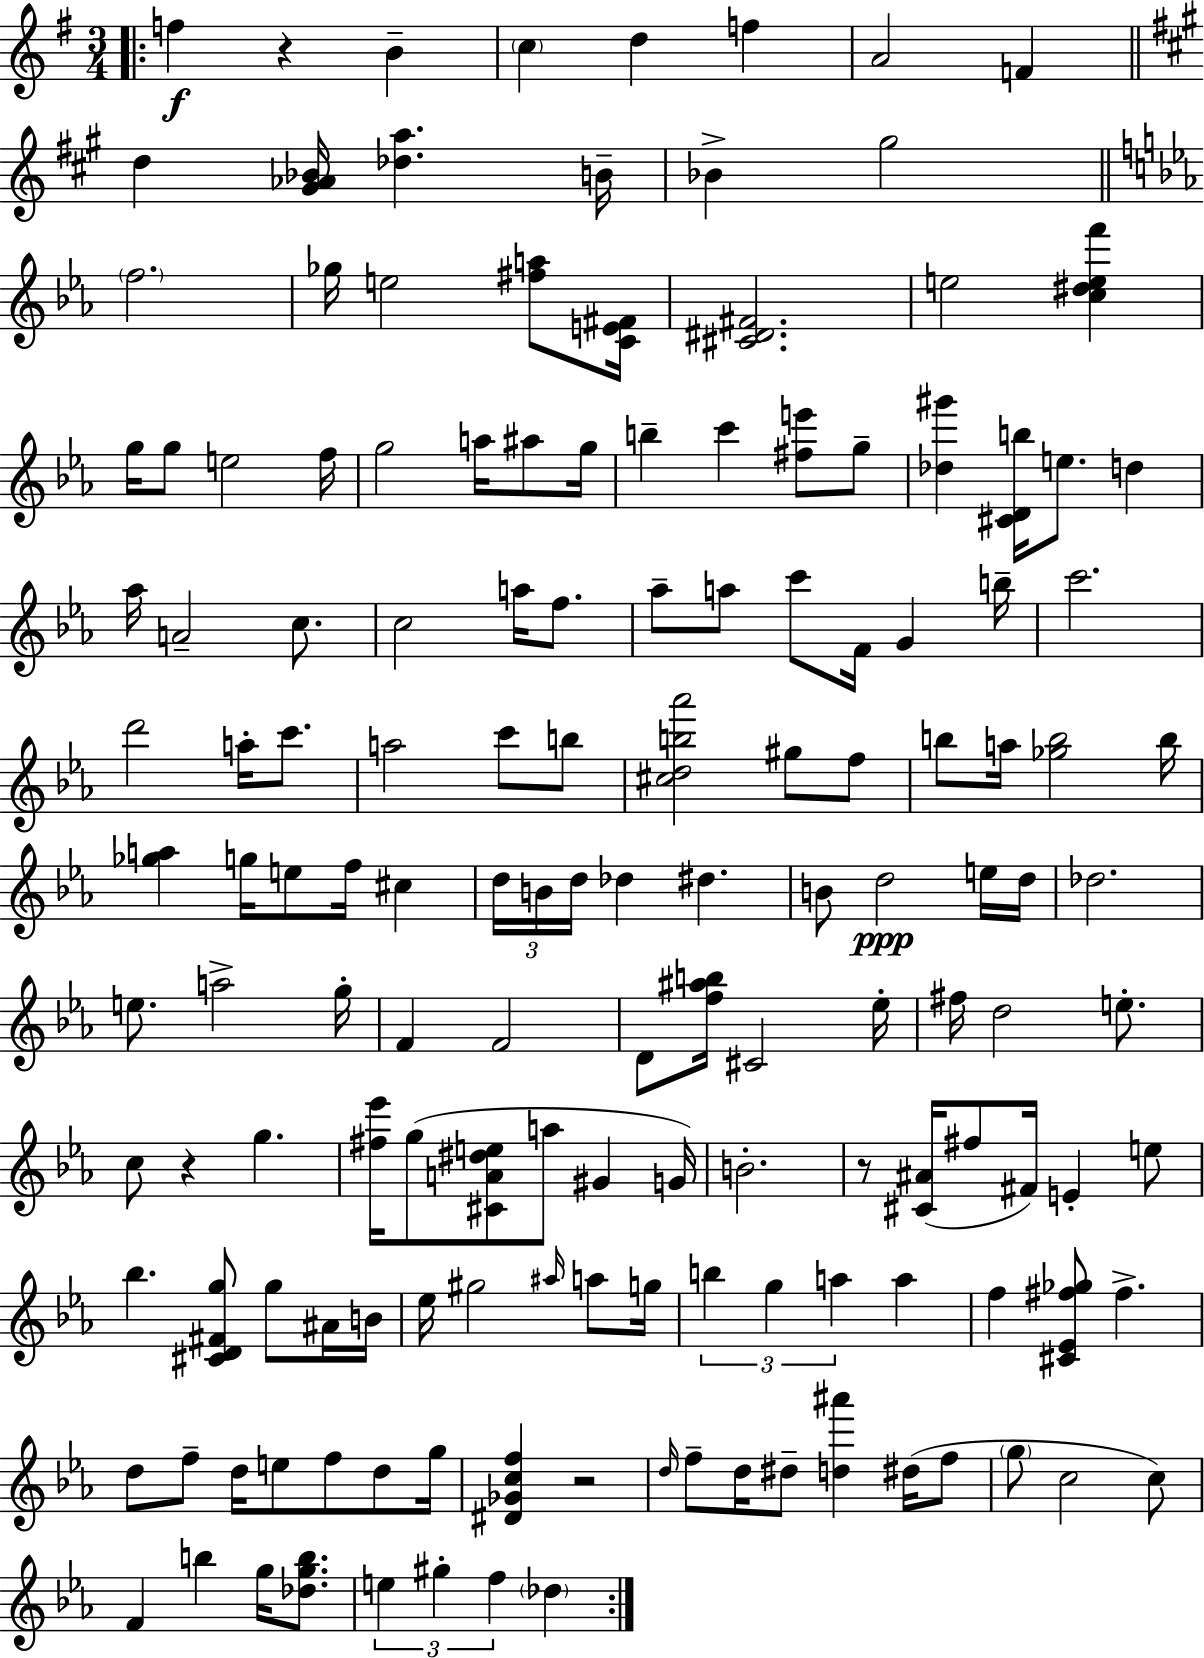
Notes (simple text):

F5/q R/q B4/q C5/q D5/q F5/q A4/h F4/q D5/q [G#4,Ab4,Bb4]/s [Db5,A5]/q. B4/s Bb4/q G#5/h F5/h. Gb5/s E5/h [F#5,A5]/e [C4,E4,F#4]/s [C#4,D#4,F#4]/h. E5/h [C5,D#5,E5,F6]/q G5/s G5/e E5/h F5/s G5/h A5/s A#5/e G5/s B5/q C6/q [F#5,E6]/e G5/e [Db5,G#6]/q [C#4,D4,B5]/s E5/e. D5/q Ab5/s A4/h C5/e. C5/h A5/s F5/e. Ab5/e A5/e C6/e F4/s G4/q B5/s C6/h. D6/h A5/s C6/e. A5/h C6/e B5/e [C#5,D5,B5,Ab6]/h G#5/e F5/e B5/e A5/s [Gb5,B5]/h B5/s [Gb5,A5]/q G5/s E5/e F5/s C#5/q 3(D5/s B4/s D5/s) Db5/q D#5/q. B4/e D5/h E5/s D5/s Db5/h. E5/e. A5/h G5/s F4/q F4/h D4/e [F5,A#5,B5]/s C#4/h Eb5/s F#5/s D5/h E5/e. C5/e R/q G5/q. [F#5,Eb6]/s G5/e [C#4,A4,D#5,E5]/e A5/e G#4/q G4/s B4/h. R/e [C#4,A#4]/s F#5/e F#4/s E4/q E5/e Bb5/q. [C#4,D4,F#4,G5]/e G5/e A#4/s B4/s Eb5/s G#5/h {A#5/s} A5/e G5/s 3(B5/q G5/q A5/q) A5/q F5/q [C#4,Eb4,F#5,Gb5]/e F#5/q. D5/e F5/e D5/s E5/e F5/e D5/e G5/s [D#4,Gb4,C5,F5]/q R/h {D5/s} F5/e D5/s D#5/e [D5,A#6]/q D#5/s F5/e G5/e C5/h C5/e F4/q B5/q G5/s [Db5,G5,B5]/e. 3(E5/q G#5/q F5/q) Db5/q